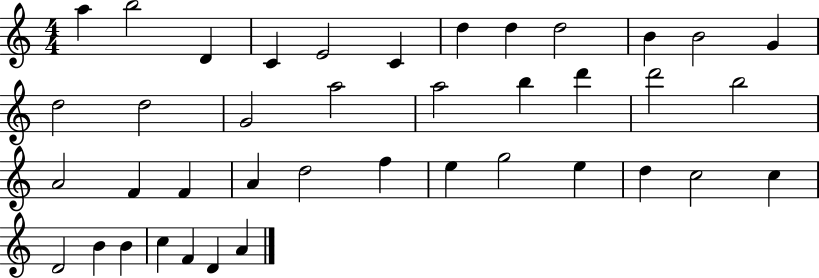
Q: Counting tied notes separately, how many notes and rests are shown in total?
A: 40